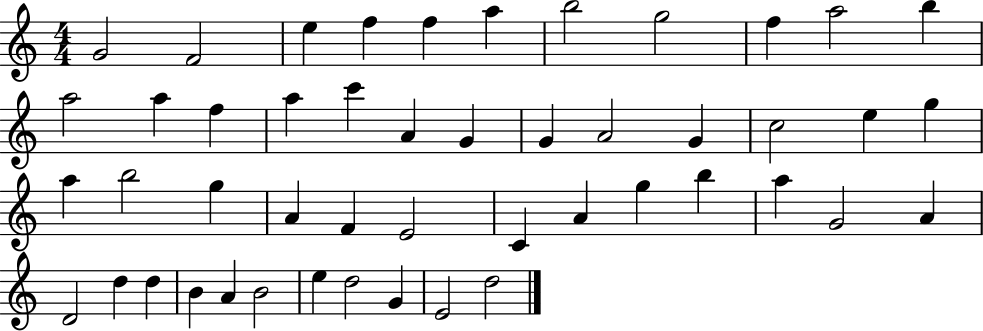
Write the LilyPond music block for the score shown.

{
  \clef treble
  \numericTimeSignature
  \time 4/4
  \key c \major
  g'2 f'2 | e''4 f''4 f''4 a''4 | b''2 g''2 | f''4 a''2 b''4 | \break a''2 a''4 f''4 | a''4 c'''4 a'4 g'4 | g'4 a'2 g'4 | c''2 e''4 g''4 | \break a''4 b''2 g''4 | a'4 f'4 e'2 | c'4 a'4 g''4 b''4 | a''4 g'2 a'4 | \break d'2 d''4 d''4 | b'4 a'4 b'2 | e''4 d''2 g'4 | e'2 d''2 | \break \bar "|."
}